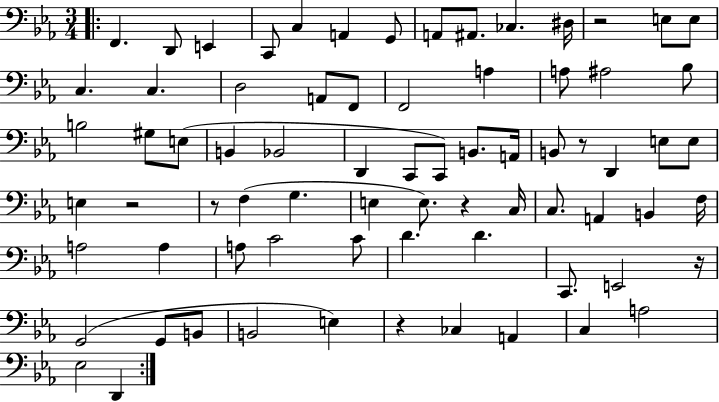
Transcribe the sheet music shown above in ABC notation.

X:1
T:
M:3/4
L:1/8
K:Eb clef=bass
|: F,,3 D,, =E,,2 | C,, C,2 =A,,2 G,, | =A,, ^A,,3/2 _C,3 ^D,/2 | z4 =E, =E, |
C,3 C,3 | D,4 =A,, F,, | F,,4 =A,2 | =A, ^A,4 B, |
=B,4 ^G, (=E, | =B,,2 _B,,4 | D,,2 C,, C,,) =B,,3/2 =A,,/2 | =B,, z D,,2 =E, =E, |
=E,2 z4 | z (F,2 G,3 | =E,2 =E,3/2) z2 C,/2 | C,3/2 =A,,2 =B,,2 F,/2 |
=A,4 =A,2 | =A, C4 C | D3 D3 | C,,3/2 =E,,4 z/2 |
(G,,4 G,, =B,, | =B,,4 =E,2) | z2 _C,2 =A,,2 | C,2 =A,4 |
E,4 D,,2 :|